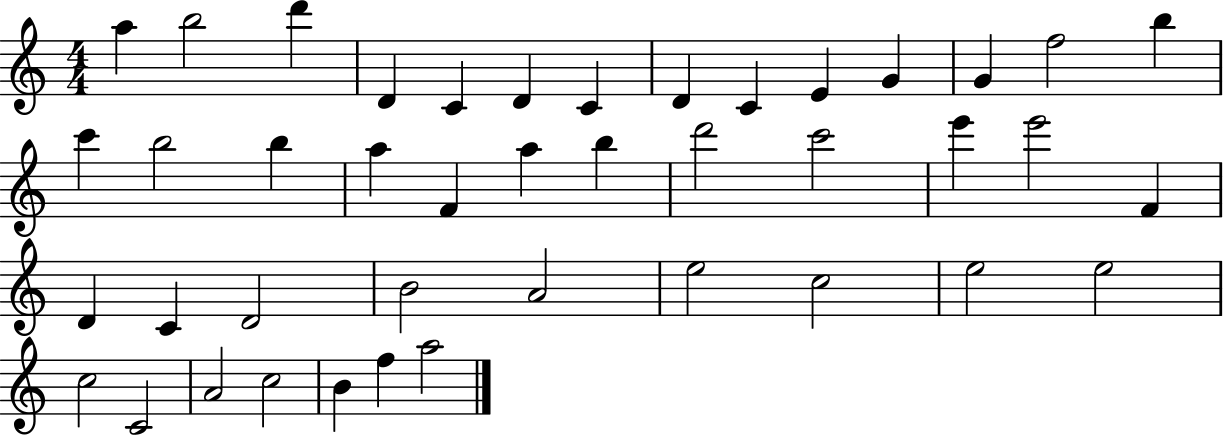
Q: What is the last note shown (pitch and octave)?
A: A5